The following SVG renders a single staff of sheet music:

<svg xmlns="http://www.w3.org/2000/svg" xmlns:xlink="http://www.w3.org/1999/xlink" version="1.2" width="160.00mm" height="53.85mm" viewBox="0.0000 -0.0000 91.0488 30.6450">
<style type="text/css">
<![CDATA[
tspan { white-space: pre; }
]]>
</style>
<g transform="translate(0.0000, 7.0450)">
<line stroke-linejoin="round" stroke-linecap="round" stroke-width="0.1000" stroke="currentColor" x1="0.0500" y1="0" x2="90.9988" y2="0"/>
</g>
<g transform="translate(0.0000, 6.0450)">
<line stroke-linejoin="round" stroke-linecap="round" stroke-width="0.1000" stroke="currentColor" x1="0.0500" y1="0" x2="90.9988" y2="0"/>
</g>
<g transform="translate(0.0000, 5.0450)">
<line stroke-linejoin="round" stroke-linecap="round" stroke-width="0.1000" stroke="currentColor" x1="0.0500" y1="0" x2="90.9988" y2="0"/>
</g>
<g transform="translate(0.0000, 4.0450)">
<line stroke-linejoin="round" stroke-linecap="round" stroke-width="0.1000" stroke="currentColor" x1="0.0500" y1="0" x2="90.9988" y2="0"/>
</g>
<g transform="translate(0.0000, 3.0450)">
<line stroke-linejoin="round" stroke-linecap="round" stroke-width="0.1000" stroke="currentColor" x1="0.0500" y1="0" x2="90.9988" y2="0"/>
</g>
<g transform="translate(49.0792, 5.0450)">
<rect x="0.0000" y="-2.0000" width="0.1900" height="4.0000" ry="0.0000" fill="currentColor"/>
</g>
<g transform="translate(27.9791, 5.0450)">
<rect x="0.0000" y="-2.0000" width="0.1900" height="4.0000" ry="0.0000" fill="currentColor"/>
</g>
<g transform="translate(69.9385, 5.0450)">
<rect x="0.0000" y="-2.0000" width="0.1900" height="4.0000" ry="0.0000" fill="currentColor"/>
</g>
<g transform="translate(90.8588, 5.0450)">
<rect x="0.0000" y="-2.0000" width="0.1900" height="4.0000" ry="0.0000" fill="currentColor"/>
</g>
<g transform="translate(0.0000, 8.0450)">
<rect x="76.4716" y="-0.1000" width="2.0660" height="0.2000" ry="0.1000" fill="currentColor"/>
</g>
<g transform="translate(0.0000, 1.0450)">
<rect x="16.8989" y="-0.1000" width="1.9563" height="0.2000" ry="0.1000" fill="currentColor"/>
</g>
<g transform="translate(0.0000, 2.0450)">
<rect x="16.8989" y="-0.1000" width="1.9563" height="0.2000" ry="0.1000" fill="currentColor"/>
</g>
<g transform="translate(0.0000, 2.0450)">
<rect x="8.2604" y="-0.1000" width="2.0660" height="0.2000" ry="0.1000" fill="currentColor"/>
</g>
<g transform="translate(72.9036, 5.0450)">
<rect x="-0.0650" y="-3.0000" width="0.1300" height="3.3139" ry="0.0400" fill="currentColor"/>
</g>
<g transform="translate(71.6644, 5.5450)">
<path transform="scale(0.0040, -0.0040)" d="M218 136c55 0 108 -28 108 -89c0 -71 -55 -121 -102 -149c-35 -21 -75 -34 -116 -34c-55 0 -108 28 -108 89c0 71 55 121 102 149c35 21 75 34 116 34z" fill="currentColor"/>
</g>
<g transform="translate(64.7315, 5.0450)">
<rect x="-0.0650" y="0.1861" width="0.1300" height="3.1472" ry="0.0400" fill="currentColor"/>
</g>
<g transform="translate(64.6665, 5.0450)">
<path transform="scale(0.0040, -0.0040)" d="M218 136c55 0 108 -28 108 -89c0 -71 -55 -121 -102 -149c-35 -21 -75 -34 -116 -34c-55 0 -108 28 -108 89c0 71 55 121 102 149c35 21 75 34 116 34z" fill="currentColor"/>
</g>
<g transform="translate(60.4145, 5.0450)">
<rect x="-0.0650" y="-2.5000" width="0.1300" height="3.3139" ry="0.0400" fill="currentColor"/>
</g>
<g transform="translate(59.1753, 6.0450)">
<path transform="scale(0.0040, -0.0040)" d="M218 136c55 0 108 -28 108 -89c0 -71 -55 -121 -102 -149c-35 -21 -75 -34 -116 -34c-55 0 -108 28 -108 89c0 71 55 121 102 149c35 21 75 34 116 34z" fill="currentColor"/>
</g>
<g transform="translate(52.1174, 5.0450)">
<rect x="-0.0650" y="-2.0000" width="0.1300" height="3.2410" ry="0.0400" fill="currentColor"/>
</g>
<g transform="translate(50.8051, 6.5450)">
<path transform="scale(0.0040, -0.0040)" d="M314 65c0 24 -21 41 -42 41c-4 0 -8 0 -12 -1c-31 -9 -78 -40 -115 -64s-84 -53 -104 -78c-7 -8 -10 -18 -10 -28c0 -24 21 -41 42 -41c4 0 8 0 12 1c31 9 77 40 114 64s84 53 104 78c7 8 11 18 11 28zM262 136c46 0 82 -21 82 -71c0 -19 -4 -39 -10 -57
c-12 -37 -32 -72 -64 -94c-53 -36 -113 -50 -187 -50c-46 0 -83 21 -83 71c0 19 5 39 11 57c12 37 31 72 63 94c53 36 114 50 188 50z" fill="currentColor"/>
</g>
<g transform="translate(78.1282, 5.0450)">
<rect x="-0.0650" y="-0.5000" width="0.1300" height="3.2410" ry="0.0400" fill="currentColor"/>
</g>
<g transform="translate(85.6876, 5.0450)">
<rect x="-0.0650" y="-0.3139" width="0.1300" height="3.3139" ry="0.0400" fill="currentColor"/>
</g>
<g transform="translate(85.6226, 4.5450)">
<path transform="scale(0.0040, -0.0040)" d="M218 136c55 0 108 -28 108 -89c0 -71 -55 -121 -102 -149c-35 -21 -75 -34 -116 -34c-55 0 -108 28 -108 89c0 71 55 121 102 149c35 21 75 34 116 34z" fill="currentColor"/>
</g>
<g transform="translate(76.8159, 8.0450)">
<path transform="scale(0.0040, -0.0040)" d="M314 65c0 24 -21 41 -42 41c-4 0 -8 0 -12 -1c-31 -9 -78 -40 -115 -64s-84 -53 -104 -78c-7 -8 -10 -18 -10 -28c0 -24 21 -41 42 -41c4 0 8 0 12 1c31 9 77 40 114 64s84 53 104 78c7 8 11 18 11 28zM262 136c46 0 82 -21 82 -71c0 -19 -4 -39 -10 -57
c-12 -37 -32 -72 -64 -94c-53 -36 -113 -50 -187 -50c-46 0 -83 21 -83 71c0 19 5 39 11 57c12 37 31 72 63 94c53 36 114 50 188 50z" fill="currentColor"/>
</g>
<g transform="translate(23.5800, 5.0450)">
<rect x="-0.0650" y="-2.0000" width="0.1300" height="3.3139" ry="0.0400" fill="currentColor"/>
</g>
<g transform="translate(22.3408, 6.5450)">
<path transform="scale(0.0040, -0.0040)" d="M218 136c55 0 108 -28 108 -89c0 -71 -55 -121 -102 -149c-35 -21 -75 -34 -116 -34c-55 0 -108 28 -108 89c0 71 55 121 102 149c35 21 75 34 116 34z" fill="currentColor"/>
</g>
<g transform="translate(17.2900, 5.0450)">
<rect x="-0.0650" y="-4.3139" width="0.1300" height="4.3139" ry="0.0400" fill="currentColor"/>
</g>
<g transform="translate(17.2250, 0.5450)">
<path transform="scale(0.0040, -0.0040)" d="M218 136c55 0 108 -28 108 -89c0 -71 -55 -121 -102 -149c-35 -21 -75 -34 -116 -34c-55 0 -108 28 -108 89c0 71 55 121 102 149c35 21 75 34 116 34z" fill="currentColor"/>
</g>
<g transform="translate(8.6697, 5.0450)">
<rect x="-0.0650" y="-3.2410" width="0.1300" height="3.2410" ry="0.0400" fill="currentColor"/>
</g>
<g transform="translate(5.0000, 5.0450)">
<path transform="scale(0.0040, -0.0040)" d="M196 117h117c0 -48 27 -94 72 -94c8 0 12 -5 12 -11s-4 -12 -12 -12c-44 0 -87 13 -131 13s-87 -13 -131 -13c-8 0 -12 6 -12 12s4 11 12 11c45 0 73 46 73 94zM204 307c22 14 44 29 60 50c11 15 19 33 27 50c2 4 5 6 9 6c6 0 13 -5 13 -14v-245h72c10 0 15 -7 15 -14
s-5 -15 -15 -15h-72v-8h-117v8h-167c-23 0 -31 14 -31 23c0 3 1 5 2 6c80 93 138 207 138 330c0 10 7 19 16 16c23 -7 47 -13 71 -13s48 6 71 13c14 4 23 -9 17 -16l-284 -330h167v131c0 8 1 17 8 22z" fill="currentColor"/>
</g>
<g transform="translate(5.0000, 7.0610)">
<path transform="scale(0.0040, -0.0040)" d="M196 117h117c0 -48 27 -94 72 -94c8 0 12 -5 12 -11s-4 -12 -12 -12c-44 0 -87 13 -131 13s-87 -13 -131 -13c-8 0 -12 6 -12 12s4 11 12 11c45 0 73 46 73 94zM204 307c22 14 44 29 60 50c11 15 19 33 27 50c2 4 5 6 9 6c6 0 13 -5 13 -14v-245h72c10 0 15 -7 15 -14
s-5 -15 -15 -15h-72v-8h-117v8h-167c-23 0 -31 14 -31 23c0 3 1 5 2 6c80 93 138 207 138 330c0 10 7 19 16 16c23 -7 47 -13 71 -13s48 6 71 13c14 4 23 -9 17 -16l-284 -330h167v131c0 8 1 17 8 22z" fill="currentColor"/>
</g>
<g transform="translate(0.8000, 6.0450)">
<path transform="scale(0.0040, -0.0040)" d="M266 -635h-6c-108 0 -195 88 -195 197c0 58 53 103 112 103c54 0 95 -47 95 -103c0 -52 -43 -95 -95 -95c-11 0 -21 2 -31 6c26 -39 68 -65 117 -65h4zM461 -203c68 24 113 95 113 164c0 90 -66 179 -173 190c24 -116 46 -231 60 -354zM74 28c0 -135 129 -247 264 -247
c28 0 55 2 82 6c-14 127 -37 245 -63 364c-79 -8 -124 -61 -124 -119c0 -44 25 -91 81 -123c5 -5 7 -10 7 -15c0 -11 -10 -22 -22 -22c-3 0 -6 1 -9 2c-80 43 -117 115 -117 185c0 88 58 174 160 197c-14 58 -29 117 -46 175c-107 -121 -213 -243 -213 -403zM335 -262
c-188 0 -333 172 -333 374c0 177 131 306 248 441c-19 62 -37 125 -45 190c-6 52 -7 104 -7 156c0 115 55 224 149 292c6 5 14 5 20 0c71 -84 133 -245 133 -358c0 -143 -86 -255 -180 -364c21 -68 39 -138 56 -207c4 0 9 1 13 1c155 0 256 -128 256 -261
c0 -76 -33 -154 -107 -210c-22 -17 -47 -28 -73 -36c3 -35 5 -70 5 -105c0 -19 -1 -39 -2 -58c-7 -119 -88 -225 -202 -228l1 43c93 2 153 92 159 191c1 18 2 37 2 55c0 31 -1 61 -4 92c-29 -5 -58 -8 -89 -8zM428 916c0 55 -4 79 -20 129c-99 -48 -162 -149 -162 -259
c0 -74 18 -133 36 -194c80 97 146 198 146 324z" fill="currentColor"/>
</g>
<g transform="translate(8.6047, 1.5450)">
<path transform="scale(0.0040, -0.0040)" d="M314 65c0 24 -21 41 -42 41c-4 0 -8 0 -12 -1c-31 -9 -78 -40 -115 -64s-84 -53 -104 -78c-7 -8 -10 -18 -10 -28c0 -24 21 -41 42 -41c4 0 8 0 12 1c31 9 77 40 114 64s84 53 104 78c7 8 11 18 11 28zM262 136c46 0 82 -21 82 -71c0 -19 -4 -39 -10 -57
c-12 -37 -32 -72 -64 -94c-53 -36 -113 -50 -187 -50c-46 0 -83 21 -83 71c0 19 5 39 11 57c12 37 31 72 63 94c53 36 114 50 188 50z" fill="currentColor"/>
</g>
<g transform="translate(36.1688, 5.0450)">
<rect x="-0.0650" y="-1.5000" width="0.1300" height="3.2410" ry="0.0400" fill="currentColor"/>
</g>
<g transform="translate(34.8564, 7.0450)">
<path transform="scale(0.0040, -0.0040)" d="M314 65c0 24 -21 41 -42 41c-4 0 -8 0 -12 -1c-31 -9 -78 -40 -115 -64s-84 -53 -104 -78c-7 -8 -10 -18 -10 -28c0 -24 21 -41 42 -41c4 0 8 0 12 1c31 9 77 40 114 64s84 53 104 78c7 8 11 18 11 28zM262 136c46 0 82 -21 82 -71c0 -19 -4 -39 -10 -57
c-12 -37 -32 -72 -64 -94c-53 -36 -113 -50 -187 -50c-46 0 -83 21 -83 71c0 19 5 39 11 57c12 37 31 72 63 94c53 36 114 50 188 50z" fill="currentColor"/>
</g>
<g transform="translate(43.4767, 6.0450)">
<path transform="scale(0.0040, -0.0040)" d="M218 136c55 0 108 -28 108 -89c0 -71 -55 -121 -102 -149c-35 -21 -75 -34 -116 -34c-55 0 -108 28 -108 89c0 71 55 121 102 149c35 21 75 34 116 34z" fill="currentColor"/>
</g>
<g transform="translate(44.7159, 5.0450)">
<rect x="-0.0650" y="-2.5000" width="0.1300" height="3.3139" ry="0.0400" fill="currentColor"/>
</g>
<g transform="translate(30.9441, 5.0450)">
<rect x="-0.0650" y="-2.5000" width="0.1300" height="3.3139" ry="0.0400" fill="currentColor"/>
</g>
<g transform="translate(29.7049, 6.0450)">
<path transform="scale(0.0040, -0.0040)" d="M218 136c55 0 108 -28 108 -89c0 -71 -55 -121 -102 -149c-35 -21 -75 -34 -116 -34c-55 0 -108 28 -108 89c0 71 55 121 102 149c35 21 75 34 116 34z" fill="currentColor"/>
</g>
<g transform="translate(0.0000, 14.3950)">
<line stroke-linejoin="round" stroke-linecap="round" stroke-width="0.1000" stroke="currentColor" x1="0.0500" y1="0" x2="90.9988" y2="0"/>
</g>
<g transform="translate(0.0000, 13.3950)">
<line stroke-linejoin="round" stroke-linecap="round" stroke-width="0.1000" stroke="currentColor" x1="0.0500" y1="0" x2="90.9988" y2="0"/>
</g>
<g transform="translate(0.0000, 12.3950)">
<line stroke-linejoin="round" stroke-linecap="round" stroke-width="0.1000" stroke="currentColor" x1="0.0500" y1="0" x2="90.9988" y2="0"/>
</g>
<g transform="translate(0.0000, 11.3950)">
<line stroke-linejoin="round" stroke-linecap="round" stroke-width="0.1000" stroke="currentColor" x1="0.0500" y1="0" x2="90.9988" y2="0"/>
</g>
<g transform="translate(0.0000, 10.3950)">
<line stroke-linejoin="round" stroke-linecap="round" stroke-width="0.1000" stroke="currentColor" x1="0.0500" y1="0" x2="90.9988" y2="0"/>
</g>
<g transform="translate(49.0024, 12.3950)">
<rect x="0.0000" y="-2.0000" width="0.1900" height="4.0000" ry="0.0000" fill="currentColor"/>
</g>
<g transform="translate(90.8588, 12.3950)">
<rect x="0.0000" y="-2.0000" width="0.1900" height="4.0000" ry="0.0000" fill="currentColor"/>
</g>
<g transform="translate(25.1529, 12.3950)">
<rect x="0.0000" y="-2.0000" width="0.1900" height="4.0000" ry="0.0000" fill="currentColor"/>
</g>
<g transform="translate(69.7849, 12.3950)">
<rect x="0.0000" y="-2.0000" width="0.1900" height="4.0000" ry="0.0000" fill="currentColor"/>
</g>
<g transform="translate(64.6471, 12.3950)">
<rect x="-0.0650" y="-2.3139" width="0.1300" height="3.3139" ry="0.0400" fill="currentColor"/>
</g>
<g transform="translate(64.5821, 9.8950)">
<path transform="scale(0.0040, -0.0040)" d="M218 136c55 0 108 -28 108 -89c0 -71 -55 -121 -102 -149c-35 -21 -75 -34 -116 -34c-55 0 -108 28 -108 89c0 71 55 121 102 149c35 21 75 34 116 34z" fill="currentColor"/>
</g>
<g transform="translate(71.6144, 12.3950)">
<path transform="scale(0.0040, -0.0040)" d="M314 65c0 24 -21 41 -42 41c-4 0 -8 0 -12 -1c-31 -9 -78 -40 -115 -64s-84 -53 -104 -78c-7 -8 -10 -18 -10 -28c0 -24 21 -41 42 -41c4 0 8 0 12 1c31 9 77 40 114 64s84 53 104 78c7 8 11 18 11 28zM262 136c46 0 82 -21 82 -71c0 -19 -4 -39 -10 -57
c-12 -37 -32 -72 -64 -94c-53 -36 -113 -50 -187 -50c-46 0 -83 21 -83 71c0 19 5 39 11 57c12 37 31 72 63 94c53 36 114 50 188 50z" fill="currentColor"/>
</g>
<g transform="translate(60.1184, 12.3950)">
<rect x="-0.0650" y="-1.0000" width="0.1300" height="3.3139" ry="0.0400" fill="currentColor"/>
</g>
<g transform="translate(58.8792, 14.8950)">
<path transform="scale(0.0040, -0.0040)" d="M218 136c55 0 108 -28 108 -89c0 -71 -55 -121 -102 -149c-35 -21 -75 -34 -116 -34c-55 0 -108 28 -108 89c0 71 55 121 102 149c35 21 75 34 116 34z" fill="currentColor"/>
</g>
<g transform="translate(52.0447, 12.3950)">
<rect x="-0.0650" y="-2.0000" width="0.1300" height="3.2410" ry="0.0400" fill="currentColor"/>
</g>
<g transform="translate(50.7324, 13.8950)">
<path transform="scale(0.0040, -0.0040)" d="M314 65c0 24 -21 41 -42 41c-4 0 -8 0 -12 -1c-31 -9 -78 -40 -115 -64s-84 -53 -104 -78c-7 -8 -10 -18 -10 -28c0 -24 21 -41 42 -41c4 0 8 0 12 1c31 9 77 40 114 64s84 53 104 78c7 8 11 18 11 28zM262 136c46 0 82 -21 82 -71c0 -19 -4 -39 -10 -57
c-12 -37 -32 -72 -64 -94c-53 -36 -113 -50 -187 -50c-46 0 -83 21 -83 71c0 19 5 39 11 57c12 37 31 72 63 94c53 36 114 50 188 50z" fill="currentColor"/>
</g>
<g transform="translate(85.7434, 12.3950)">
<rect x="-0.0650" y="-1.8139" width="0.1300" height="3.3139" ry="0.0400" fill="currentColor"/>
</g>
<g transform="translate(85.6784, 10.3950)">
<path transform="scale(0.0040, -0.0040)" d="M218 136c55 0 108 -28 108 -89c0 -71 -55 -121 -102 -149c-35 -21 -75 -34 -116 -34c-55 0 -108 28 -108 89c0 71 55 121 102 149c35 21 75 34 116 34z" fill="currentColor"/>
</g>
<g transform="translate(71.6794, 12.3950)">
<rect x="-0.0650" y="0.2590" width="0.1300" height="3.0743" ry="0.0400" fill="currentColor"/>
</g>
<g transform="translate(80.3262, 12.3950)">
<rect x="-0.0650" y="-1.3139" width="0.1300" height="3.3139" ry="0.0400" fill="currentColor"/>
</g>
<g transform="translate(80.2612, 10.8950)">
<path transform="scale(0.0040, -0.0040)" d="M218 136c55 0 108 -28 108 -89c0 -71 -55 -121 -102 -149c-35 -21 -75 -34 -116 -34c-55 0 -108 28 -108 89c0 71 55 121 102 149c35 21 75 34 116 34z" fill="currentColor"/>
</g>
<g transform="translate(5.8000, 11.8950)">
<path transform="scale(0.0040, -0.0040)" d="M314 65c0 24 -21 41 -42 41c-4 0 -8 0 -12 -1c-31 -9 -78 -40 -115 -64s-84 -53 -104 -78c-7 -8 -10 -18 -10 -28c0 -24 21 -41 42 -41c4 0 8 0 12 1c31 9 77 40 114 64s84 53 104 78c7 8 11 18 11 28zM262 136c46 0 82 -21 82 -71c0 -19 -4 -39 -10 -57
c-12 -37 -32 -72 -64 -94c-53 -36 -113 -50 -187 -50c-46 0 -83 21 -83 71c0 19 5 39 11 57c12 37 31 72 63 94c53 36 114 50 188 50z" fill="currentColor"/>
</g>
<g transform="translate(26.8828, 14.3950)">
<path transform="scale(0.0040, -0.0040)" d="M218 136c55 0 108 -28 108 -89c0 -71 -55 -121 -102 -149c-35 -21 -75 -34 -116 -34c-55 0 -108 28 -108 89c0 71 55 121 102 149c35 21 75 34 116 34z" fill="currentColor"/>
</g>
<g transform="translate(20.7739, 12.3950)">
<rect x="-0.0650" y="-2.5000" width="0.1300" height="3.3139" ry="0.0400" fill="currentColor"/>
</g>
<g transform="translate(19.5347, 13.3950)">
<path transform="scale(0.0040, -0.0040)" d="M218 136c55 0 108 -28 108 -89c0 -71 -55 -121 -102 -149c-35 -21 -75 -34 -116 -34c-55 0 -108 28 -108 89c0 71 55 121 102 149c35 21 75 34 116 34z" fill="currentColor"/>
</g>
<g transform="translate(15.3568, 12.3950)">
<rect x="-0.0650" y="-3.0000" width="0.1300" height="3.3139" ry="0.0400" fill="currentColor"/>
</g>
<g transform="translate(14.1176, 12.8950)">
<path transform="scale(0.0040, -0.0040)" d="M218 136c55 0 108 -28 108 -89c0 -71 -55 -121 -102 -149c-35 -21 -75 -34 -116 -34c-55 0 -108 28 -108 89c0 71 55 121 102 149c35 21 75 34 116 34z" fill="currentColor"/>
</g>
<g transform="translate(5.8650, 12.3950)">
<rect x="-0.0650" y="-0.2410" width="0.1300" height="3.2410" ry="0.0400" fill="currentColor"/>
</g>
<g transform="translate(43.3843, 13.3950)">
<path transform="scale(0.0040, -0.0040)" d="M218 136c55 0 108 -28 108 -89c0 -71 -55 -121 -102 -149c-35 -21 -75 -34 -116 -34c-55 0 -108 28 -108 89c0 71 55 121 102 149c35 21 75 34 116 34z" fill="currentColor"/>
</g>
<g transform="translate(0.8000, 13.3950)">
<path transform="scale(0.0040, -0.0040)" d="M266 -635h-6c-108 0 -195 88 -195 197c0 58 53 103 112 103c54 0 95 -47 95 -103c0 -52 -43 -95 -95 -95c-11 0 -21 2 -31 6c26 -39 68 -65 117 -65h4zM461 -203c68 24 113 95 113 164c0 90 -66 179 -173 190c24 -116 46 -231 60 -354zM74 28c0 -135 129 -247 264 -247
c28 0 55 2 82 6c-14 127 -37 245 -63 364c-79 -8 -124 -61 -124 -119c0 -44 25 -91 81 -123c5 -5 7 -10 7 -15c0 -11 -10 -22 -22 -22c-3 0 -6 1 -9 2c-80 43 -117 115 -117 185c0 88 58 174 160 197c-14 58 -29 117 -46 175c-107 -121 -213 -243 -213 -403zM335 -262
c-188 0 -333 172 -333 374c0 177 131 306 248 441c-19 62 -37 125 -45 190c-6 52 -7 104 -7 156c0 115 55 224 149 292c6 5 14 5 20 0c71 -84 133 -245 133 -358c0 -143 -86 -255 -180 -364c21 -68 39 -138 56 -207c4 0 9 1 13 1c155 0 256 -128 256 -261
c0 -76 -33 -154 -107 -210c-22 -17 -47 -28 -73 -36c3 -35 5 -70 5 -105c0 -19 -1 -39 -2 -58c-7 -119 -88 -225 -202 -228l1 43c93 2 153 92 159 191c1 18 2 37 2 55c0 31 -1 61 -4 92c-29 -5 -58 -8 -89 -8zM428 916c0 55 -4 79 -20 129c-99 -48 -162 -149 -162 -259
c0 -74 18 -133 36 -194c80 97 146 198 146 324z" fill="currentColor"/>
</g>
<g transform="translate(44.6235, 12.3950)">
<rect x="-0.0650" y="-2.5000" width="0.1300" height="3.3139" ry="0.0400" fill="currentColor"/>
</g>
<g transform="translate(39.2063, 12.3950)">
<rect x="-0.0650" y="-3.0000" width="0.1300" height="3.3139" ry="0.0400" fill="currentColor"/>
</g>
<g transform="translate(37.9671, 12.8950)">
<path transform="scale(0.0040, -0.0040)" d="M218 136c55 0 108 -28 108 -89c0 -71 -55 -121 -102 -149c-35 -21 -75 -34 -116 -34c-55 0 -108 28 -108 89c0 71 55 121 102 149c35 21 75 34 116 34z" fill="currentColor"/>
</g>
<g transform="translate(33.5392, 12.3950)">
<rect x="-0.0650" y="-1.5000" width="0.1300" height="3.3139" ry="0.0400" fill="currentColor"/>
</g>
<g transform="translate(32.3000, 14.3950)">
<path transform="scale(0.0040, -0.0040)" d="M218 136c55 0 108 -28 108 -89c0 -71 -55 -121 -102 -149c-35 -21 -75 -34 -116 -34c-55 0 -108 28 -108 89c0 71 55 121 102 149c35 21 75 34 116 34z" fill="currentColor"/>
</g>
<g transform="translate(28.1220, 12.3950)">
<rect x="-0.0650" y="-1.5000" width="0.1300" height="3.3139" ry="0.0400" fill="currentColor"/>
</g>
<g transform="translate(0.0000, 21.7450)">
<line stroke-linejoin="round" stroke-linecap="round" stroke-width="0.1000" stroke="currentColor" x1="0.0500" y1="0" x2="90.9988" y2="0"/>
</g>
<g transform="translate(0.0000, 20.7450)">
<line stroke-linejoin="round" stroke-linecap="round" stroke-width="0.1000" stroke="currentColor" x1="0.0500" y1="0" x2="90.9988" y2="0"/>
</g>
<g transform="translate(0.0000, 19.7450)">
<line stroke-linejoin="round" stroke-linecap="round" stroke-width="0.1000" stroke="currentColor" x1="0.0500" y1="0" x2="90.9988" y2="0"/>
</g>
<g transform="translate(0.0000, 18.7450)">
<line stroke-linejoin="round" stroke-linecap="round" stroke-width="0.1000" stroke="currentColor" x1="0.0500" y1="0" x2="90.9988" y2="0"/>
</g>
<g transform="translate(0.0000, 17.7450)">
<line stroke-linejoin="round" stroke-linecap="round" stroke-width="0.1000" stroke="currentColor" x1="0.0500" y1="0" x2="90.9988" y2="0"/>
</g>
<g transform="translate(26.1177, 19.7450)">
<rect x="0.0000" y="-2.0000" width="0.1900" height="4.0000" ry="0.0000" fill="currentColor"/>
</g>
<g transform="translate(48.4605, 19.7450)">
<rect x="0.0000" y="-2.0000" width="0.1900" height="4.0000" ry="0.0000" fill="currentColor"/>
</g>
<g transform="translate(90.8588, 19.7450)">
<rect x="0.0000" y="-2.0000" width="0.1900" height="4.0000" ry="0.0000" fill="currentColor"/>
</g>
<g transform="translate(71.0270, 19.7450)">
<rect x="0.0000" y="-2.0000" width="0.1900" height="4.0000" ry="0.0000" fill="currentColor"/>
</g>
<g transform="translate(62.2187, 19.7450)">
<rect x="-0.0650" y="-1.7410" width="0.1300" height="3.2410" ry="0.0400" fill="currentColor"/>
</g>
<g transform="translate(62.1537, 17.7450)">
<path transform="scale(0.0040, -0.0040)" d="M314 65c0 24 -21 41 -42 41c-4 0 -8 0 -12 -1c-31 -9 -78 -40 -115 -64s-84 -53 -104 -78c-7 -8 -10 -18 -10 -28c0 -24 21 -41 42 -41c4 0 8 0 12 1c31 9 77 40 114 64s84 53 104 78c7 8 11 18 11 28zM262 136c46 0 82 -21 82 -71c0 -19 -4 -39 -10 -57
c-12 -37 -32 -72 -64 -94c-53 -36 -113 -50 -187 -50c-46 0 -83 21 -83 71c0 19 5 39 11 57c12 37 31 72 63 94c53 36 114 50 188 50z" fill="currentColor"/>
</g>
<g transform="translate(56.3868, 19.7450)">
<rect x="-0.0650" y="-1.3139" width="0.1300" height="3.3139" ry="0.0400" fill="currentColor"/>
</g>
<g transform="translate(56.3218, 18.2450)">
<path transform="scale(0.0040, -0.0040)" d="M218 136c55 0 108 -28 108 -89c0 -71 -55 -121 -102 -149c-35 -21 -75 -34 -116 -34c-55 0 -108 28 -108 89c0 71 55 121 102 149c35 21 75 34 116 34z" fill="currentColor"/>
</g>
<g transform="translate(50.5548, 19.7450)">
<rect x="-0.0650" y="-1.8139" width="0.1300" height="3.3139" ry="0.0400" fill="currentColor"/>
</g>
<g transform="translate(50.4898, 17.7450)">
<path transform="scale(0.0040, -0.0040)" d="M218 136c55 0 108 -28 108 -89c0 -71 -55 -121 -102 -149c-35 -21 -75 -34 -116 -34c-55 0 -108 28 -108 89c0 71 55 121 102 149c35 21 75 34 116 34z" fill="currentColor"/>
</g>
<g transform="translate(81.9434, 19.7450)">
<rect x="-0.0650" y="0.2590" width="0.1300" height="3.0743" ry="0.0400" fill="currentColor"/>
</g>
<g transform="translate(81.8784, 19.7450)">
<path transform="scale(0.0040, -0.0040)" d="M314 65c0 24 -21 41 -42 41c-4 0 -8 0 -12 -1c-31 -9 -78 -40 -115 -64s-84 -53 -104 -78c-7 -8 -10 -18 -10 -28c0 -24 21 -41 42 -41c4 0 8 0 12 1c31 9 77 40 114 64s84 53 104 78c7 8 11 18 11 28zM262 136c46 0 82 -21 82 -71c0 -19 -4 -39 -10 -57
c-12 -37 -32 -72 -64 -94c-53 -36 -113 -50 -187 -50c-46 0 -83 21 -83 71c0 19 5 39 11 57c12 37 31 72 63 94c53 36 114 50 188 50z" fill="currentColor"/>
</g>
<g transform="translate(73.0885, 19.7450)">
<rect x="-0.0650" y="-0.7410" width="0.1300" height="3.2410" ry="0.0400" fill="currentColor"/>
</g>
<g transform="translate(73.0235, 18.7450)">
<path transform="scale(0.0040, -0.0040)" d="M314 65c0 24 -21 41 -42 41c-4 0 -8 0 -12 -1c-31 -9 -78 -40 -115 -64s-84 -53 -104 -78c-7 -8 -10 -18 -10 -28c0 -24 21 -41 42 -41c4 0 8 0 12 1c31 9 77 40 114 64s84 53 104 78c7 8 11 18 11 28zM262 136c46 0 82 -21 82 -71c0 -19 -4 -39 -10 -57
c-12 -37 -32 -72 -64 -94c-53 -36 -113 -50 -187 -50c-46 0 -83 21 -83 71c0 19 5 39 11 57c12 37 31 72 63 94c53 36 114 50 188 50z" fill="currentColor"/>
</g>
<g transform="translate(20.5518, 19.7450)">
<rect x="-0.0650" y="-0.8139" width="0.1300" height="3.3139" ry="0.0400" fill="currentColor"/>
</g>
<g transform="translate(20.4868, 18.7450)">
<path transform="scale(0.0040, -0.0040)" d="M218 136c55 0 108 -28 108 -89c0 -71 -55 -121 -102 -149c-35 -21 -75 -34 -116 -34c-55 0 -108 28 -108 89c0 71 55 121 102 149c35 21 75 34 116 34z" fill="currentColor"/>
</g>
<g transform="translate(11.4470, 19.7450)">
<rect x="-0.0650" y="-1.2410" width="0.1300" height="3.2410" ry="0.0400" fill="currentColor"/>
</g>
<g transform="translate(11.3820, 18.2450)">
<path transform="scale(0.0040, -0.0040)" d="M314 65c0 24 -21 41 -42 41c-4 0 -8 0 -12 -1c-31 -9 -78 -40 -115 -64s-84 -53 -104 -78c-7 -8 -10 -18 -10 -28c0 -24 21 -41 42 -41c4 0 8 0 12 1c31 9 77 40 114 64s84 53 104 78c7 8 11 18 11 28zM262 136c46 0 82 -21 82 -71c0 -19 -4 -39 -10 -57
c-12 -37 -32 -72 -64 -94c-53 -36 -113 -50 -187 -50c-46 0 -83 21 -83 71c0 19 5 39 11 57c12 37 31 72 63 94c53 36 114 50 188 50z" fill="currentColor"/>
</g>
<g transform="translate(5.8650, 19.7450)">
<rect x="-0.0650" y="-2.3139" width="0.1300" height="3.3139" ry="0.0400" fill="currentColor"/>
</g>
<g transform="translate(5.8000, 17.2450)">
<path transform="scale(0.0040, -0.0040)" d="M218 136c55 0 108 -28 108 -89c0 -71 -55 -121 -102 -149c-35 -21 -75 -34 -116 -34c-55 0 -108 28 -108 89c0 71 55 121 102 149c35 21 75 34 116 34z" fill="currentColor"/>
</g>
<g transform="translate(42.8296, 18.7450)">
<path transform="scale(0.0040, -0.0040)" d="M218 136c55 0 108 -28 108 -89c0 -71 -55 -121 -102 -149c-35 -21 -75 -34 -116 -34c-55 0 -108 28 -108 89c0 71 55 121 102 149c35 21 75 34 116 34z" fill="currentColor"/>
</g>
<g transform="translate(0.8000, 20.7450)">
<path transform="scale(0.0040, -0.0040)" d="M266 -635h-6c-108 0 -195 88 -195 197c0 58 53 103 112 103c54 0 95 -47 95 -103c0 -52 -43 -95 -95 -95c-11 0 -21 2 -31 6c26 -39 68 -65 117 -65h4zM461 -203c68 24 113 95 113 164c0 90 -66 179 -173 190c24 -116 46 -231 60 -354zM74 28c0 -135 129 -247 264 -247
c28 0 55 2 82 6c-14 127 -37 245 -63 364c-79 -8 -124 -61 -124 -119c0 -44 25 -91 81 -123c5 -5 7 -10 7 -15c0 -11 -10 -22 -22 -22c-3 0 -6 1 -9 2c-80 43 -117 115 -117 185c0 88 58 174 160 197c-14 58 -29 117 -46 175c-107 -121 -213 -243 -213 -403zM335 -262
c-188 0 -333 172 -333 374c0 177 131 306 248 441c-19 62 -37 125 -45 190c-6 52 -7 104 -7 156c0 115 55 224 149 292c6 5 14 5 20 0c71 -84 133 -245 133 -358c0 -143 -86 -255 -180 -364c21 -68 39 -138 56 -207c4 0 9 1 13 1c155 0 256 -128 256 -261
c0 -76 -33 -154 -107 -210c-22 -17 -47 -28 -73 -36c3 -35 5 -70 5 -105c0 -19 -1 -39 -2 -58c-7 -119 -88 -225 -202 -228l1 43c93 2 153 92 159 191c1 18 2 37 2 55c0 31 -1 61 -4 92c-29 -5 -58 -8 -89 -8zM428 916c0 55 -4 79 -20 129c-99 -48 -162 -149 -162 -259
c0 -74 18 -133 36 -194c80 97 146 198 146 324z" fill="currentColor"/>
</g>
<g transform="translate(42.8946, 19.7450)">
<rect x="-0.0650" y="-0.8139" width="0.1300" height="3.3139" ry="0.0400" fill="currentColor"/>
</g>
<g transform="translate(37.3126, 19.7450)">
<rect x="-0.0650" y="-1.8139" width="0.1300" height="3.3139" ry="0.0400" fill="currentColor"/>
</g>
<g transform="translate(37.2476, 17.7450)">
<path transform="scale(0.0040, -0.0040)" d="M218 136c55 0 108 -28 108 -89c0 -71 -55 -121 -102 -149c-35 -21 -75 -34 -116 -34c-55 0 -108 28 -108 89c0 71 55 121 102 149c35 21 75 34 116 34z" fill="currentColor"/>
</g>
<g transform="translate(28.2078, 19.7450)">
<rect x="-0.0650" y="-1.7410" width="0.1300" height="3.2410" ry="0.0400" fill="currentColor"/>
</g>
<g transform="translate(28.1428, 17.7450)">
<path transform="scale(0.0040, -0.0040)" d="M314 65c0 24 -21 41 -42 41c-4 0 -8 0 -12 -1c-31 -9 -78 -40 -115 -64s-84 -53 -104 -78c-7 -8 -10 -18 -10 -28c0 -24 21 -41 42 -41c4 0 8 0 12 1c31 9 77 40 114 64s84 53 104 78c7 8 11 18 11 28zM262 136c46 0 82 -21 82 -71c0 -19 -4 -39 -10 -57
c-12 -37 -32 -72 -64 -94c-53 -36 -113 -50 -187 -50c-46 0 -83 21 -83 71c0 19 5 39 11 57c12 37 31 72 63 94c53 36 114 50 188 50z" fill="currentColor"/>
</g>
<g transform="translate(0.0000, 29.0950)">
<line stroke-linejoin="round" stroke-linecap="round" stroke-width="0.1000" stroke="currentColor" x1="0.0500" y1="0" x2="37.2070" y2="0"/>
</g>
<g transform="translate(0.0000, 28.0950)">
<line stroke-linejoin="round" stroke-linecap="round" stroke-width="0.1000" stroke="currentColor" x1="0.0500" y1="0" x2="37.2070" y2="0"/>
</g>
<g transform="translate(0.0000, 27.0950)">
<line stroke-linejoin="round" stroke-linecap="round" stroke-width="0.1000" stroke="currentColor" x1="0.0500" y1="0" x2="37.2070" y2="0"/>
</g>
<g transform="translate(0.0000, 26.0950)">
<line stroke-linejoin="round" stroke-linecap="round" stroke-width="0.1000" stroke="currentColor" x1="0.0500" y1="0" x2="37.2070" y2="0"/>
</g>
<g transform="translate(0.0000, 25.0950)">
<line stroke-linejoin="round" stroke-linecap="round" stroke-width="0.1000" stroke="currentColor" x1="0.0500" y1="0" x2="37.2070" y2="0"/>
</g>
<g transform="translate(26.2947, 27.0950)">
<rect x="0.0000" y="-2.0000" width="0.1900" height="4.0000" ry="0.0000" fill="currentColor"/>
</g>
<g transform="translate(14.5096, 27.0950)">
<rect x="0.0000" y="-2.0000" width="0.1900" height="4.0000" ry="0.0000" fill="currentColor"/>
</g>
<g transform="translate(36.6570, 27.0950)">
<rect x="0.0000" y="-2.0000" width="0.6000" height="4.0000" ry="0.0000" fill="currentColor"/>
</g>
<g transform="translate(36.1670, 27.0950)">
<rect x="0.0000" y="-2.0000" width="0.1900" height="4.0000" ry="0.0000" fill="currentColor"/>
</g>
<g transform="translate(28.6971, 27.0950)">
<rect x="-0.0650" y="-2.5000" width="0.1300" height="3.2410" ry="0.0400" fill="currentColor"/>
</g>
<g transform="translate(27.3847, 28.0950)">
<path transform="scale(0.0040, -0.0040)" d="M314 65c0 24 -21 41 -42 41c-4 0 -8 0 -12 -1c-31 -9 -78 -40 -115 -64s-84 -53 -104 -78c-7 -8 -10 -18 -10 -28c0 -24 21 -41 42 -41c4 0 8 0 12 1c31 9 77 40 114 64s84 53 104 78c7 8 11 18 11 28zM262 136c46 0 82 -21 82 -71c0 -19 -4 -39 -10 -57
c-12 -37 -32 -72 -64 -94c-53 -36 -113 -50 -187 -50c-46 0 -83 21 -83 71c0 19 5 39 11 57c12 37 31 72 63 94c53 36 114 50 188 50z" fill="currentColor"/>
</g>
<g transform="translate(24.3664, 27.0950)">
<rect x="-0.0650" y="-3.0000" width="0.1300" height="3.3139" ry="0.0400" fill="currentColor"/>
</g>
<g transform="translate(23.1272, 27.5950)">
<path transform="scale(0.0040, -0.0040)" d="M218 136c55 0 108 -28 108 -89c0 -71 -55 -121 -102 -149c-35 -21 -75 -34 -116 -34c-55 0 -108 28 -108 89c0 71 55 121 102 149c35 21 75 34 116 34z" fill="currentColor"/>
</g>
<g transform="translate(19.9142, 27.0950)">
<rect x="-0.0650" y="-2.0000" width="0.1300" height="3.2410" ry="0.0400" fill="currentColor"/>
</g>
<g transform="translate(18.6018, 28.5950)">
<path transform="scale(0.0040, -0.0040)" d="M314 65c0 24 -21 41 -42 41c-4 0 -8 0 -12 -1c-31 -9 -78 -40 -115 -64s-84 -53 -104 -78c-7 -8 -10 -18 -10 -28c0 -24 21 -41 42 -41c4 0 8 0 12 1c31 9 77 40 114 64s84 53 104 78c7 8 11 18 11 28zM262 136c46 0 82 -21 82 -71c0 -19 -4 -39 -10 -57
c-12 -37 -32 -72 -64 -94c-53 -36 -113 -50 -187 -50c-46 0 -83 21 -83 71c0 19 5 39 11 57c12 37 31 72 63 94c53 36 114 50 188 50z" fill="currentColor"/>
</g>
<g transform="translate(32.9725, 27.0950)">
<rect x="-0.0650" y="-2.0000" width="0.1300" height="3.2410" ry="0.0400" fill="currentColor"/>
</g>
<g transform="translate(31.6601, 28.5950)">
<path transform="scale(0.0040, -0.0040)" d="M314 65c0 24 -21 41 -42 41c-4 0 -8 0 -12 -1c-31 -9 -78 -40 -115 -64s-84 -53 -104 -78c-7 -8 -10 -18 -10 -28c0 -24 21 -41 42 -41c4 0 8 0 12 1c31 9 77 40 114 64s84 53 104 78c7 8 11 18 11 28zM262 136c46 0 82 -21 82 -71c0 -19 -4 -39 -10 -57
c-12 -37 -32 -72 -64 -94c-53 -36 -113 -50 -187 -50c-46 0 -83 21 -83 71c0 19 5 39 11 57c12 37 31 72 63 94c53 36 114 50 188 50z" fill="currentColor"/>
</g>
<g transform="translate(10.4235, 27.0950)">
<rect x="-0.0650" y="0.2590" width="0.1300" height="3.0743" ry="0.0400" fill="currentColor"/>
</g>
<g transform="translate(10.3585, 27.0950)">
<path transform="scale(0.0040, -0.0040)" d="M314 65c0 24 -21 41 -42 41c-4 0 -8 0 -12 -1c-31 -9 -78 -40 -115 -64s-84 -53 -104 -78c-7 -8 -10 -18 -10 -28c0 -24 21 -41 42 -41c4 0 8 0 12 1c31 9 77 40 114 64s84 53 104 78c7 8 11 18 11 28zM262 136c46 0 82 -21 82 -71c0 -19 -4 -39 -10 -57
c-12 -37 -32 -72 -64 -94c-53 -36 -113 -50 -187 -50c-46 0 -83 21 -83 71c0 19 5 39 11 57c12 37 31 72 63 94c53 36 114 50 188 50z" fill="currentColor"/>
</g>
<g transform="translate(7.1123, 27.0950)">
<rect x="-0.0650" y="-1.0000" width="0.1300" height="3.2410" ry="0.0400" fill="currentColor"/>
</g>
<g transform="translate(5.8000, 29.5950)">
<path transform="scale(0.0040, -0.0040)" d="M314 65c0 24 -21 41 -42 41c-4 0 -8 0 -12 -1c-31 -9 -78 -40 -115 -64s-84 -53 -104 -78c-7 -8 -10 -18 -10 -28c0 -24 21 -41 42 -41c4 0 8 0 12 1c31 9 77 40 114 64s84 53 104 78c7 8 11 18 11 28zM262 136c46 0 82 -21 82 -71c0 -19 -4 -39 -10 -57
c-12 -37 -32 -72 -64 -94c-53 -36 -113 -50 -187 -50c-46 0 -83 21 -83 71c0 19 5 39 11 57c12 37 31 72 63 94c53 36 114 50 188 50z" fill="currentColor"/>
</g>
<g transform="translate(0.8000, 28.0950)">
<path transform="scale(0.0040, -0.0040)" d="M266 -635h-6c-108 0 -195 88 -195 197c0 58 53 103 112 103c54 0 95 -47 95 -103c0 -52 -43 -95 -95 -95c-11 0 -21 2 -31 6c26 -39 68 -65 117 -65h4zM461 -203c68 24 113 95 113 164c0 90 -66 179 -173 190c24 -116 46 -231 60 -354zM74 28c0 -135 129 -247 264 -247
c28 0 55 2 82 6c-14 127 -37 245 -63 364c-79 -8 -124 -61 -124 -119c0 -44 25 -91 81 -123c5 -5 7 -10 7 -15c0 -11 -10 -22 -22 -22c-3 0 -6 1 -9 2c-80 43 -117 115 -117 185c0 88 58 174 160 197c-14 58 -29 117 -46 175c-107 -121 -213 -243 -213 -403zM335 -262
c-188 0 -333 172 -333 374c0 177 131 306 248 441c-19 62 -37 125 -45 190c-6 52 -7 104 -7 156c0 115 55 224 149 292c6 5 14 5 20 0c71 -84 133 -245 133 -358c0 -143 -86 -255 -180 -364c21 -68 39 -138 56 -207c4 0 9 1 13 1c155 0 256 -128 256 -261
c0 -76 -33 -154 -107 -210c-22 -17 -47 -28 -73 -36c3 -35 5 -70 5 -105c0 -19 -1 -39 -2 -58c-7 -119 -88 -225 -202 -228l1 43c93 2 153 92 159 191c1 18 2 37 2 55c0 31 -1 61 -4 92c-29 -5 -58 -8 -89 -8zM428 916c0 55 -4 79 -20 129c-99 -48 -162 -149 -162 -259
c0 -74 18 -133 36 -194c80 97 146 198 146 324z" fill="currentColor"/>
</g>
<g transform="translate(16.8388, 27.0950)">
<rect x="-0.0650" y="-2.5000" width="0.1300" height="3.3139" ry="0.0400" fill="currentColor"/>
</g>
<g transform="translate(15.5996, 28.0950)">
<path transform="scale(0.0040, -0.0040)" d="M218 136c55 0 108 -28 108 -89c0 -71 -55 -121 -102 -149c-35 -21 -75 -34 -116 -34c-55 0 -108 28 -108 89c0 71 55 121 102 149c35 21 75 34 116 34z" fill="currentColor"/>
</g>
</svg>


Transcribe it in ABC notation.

X:1
T:
M:4/4
L:1/8
K:C
b4 d'2 F2 | G2 E4 G2 | F4 G2 B2 | A2 C4 c2 |
c4 A2 G2 | E2 E2 A2 G2 | F4 D2 g2 | B4 e2 f2 |
g2 e4 d2 | f4 f2 d2 | f2 e2 f4 | d4 B4 |
D4 B4 | G2 F4 A2 | G4 F4 |]